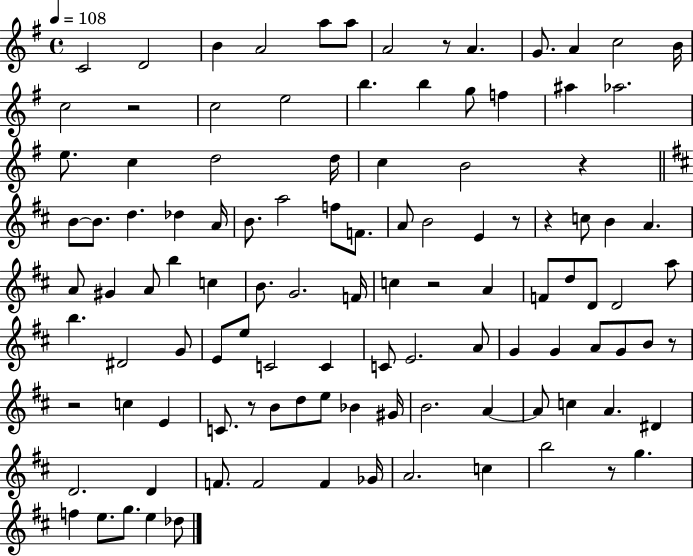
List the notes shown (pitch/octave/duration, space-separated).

C4/h D4/h B4/q A4/h A5/e A5/e A4/h R/e A4/q. G4/e. A4/q C5/h B4/s C5/h R/h C5/h E5/h B5/q. B5/q G5/e F5/q A#5/q Ab5/h. E5/e. C5/q D5/h D5/s C5/q B4/h R/q B4/e B4/e. D5/q. Db5/q A4/s B4/e. A5/h F5/e F4/e. A4/e B4/h E4/q R/e R/q C5/e B4/q A4/q. A4/e G#4/q A4/e B5/q C5/q B4/e. G4/h. F4/s C5/q R/h A4/q F4/e D5/e D4/e D4/h A5/e B5/q. D#4/h G4/e E4/e E5/e C4/h C4/q C4/e E4/h. A4/e G4/q G4/q A4/e G4/e B4/e R/e R/h C5/q E4/q C4/e. R/e B4/e D5/e E5/e Bb4/q G#4/s B4/h. A4/q A4/e C5/q A4/q. D#4/q D4/h. D4/q F4/e. F4/h F4/q Gb4/s A4/h. C5/q B5/h R/e G5/q. F5/q E5/e. G5/e. E5/q Db5/e